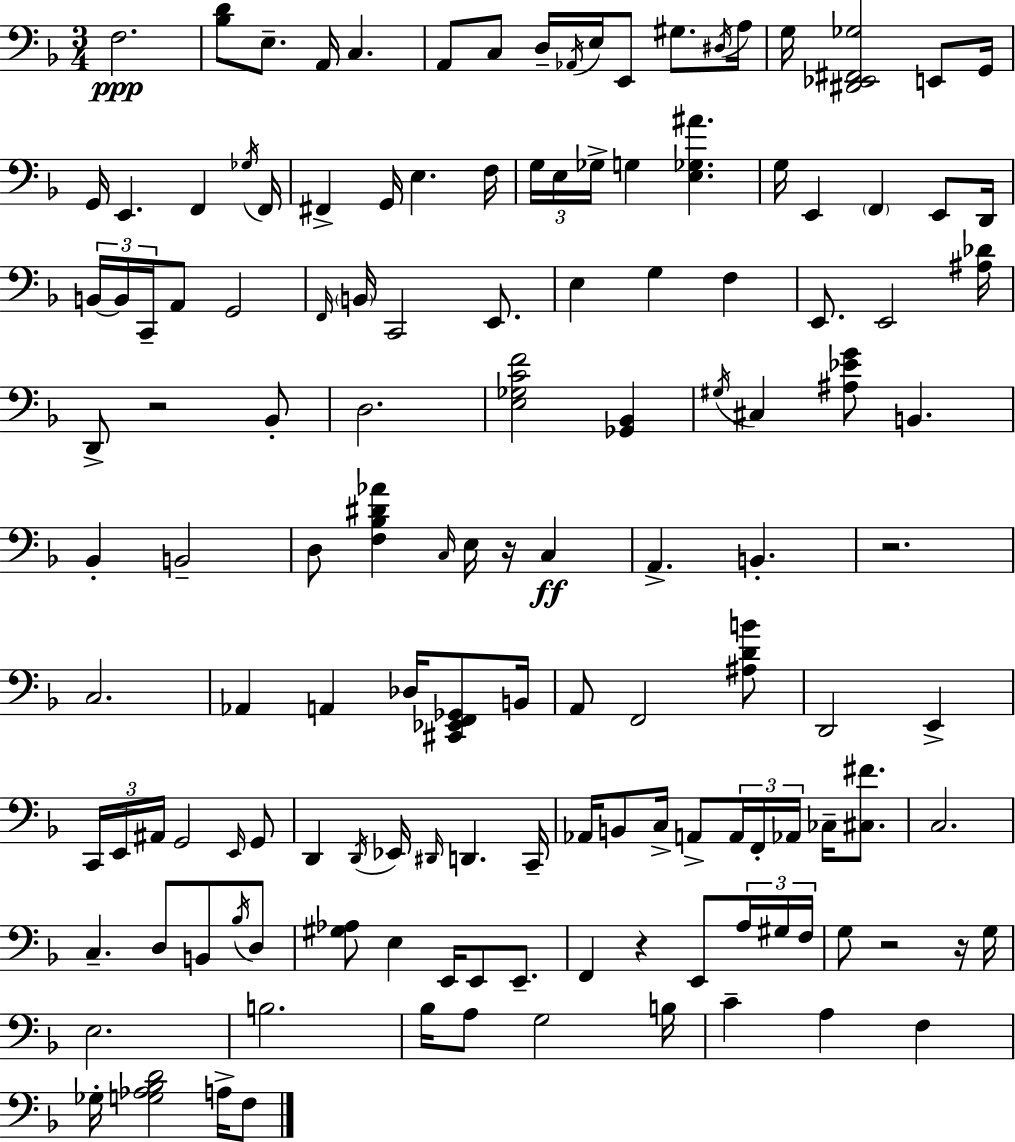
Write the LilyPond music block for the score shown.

{
  \clef bass
  \numericTimeSignature
  \time 3/4
  \key f \major
  f2.\ppp | <bes d'>8 e8.-- a,16 c4. | a,8 c8 d16-- \acciaccatura { aes,16 } e16 e,8 gis8. \acciaccatura { dis16 } a16 | g16 <dis, ees, fis, ges>2 e,8 g,16 | \break g,16 e,4. f,4 \acciaccatura { ges16 } f,16 | fis,4-> g,16 e4. f16 | \tuplet 3/2 { g16 e16 ges16-> } g4 <e ges ais'>4. | g16 e,4 \parenthesize f,4 e,8 d,16 | \break \tuplet 3/2 { b,16~ b,16 c,16-- } a,8 g,2 | \grace { f,16 } \parenthesize b,16 c,2 e,8. | e4 g4 f4 | e,8. e,2 <ais des'>16 | \break d,8-> r2 bes,8-. | d2. | <e ges c' f'>2 <ges, bes,>4 | \acciaccatura { gis16 } cis4 <ais ees' g'>8 b,4. | \break bes,4-. b,2-- | d8 <f bes dis' aes'>4 \grace { c16 } e16 r16 c4\ff | a,4.-> b,4.-. | r2. | \break c2. | aes,4 a,4 des16 <cis, ees, f, ges,>8 b,16 | a,8 f,2 <ais d' b'>8 | d,2 e,4-> | \break \tuplet 3/2 { c,16 e,16 ais,16 } g,2 \grace { e,16 } g,8 | d,4 \acciaccatura { d,16 } ees,16 \grace { dis,16 } d,4. c,16-- | aes,16 b,8 c16-> a,8-> \tuplet 3/2 { a,16 f,16-. aes,16 } ces16-- <cis fis'>8. | c2. | \break c4.-- d8 b,8 \acciaccatura { bes16 } d8 | <gis aes>8 e4 e,16 e,8 e,8.-- | f,4 r4 e,8 \tuplet 3/2 { a16 gis16 f16 } | g8 r2 r16 g16 | \break e2. | b2. | bes16 a8 g2 b16 | c'4-- a4 f4 | \break ges16-. <g aes bes d'>2 a16-> f8 | \bar "|."
}